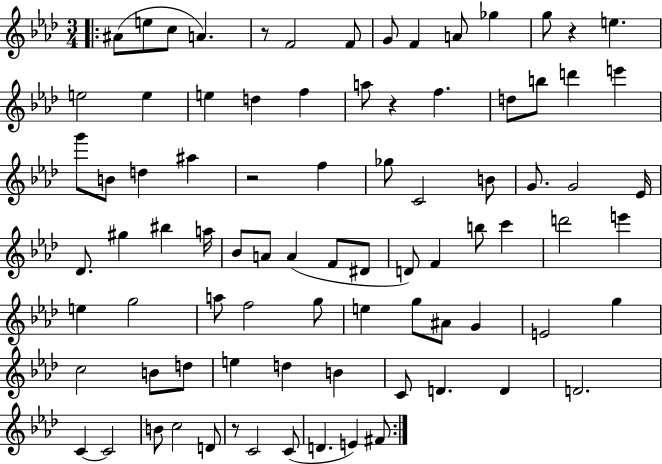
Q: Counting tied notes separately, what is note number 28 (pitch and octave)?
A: F5